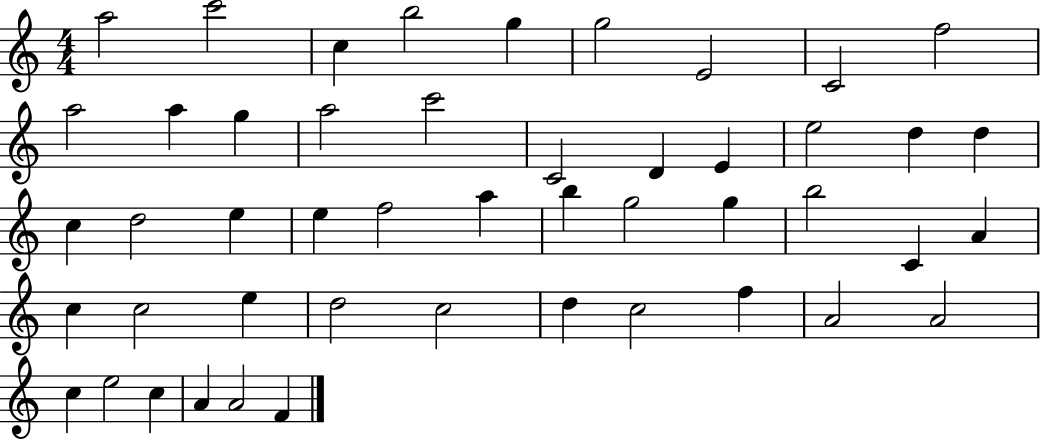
{
  \clef treble
  \numericTimeSignature
  \time 4/4
  \key c \major
  a''2 c'''2 | c''4 b''2 g''4 | g''2 e'2 | c'2 f''2 | \break a''2 a''4 g''4 | a''2 c'''2 | c'2 d'4 e'4 | e''2 d''4 d''4 | \break c''4 d''2 e''4 | e''4 f''2 a''4 | b''4 g''2 g''4 | b''2 c'4 a'4 | \break c''4 c''2 e''4 | d''2 c''2 | d''4 c''2 f''4 | a'2 a'2 | \break c''4 e''2 c''4 | a'4 a'2 f'4 | \bar "|."
}